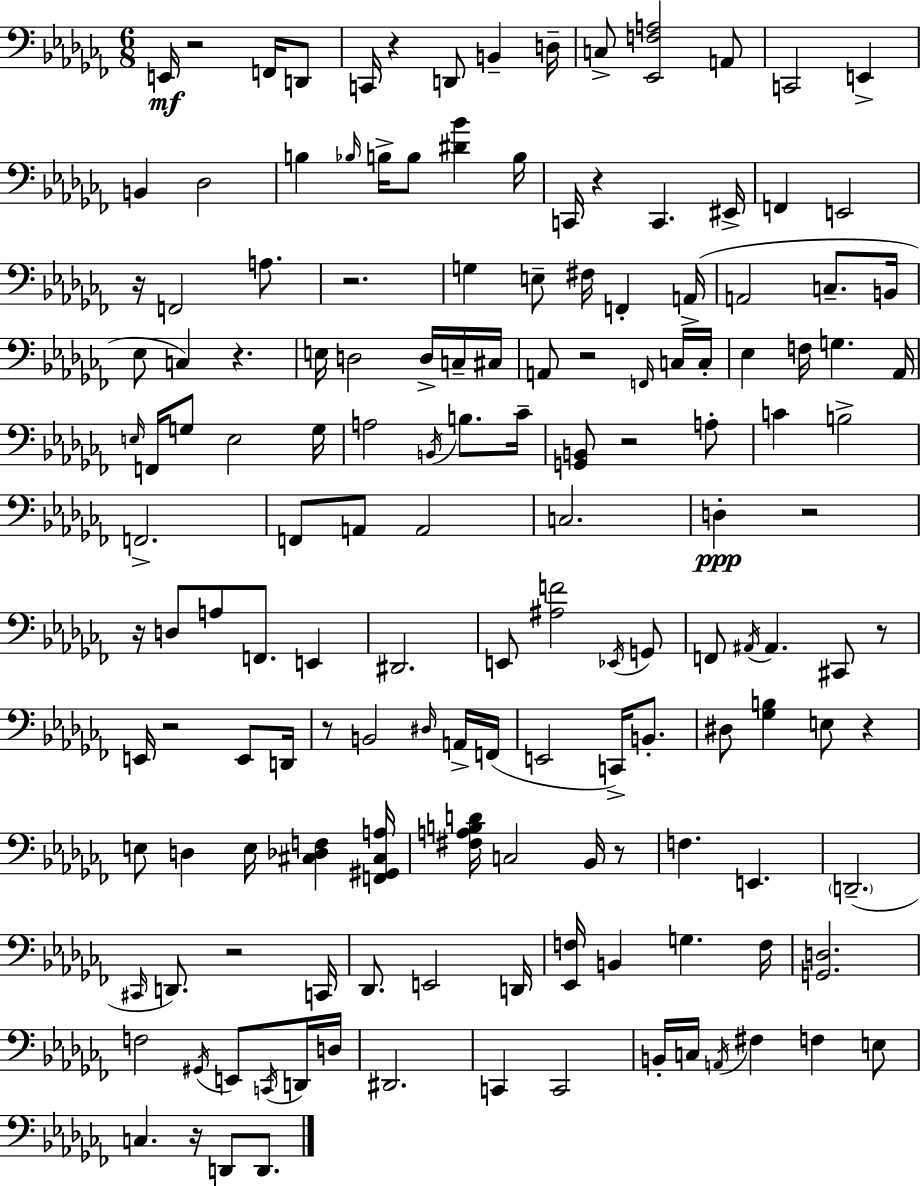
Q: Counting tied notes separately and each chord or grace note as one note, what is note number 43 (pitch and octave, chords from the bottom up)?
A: A2